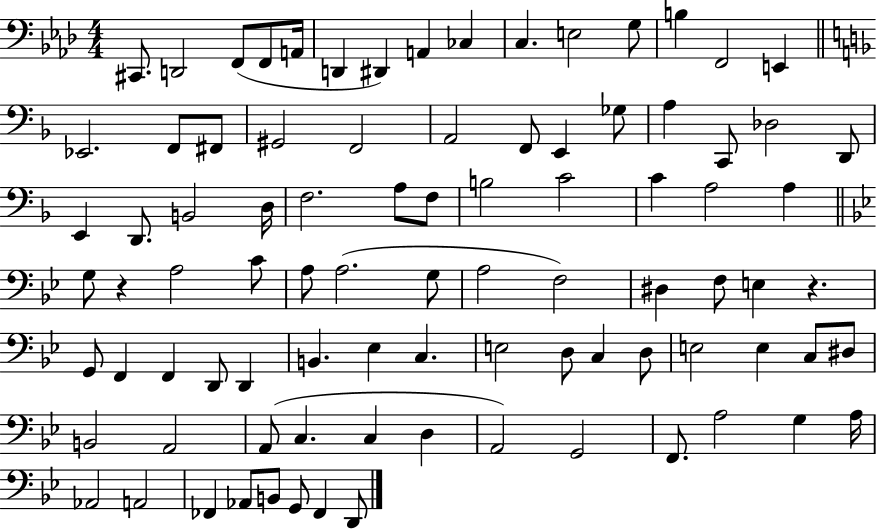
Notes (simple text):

C#2/e. D2/h F2/e F2/e A2/s D2/q D#2/q A2/q Cb3/q C3/q. E3/h G3/e B3/q F2/h E2/q Eb2/h. F2/e F#2/e G#2/h F2/h A2/h F2/e E2/q Gb3/e A3/q C2/e Db3/h D2/e E2/q D2/e. B2/h D3/s F3/h. A3/e F3/e B3/h C4/h C4/q A3/h A3/q G3/e R/q A3/h C4/e A3/e A3/h. G3/e A3/h F3/h D#3/q F3/e E3/q R/q. G2/e F2/q F2/q D2/e D2/q B2/q. Eb3/q C3/q. E3/h D3/e C3/q D3/e E3/h E3/q C3/e D#3/e B2/h A2/h A2/e C3/q. C3/q D3/q A2/h G2/h F2/e. A3/h G3/q A3/s Ab2/h A2/h Fb2/q Ab2/e B2/e G2/e Fb2/q D2/e